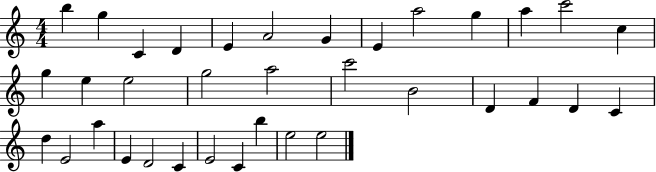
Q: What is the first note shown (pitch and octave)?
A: B5